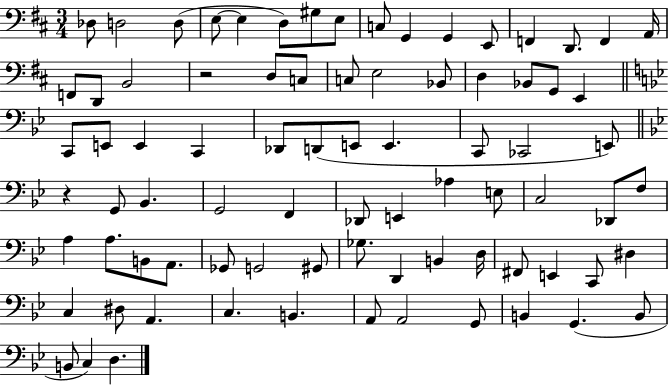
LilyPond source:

{
  \clef bass
  \numericTimeSignature
  \time 3/4
  \key d \major
  des8 d2 d8( | e8~ e4 d8) gis8 e8 | c8 g,4 g,4 e,8 | f,4 d,8. f,4 a,16 | \break f,8 d,8 b,2 | r2 d8 c8 | c8 e2 bes,8 | d4 bes,8 g,8 e,4 | \break \bar "||" \break \key bes \major c,8 e,8 e,4 c,4 | des,8 d,8( e,8 e,4. | c,8 ces,2 e,8) | \bar "||" \break \key bes \major r4 g,8 bes,4. | g,2 f,4 | des,8 e,4 aes4 e8 | c2 des,8 f8 | \break a4 a8. b,8 a,8. | ges,8 g,2 gis,8 | ges8. d,4 b,4 d16 | fis,8 e,4 c,8 dis4 | \break c4 dis8 a,4. | c4. b,4. | a,8 a,2 g,8 | b,4 g,4.( b,8 | \break b,8 c4) d4. | \bar "|."
}